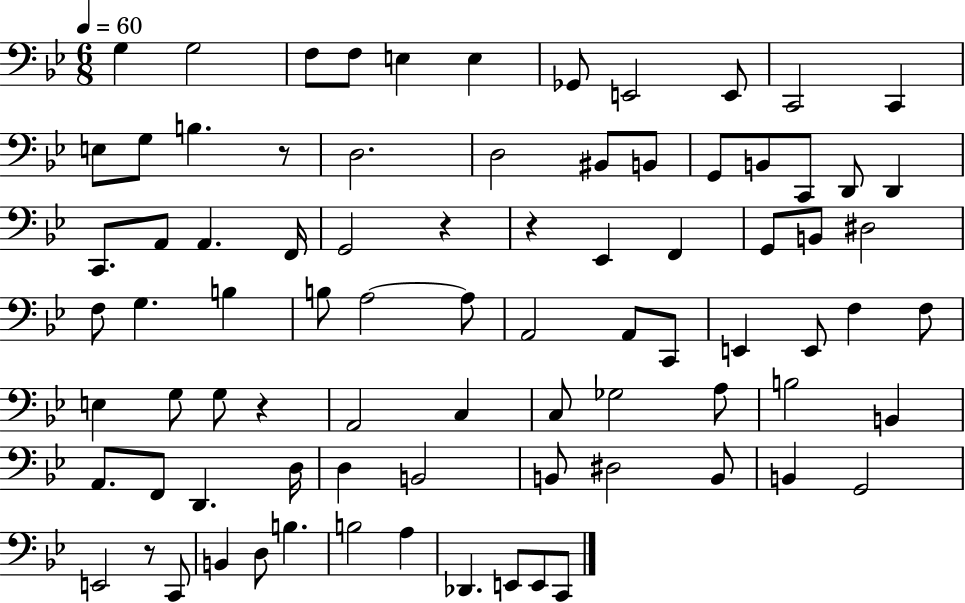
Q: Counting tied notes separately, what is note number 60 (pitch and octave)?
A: D3